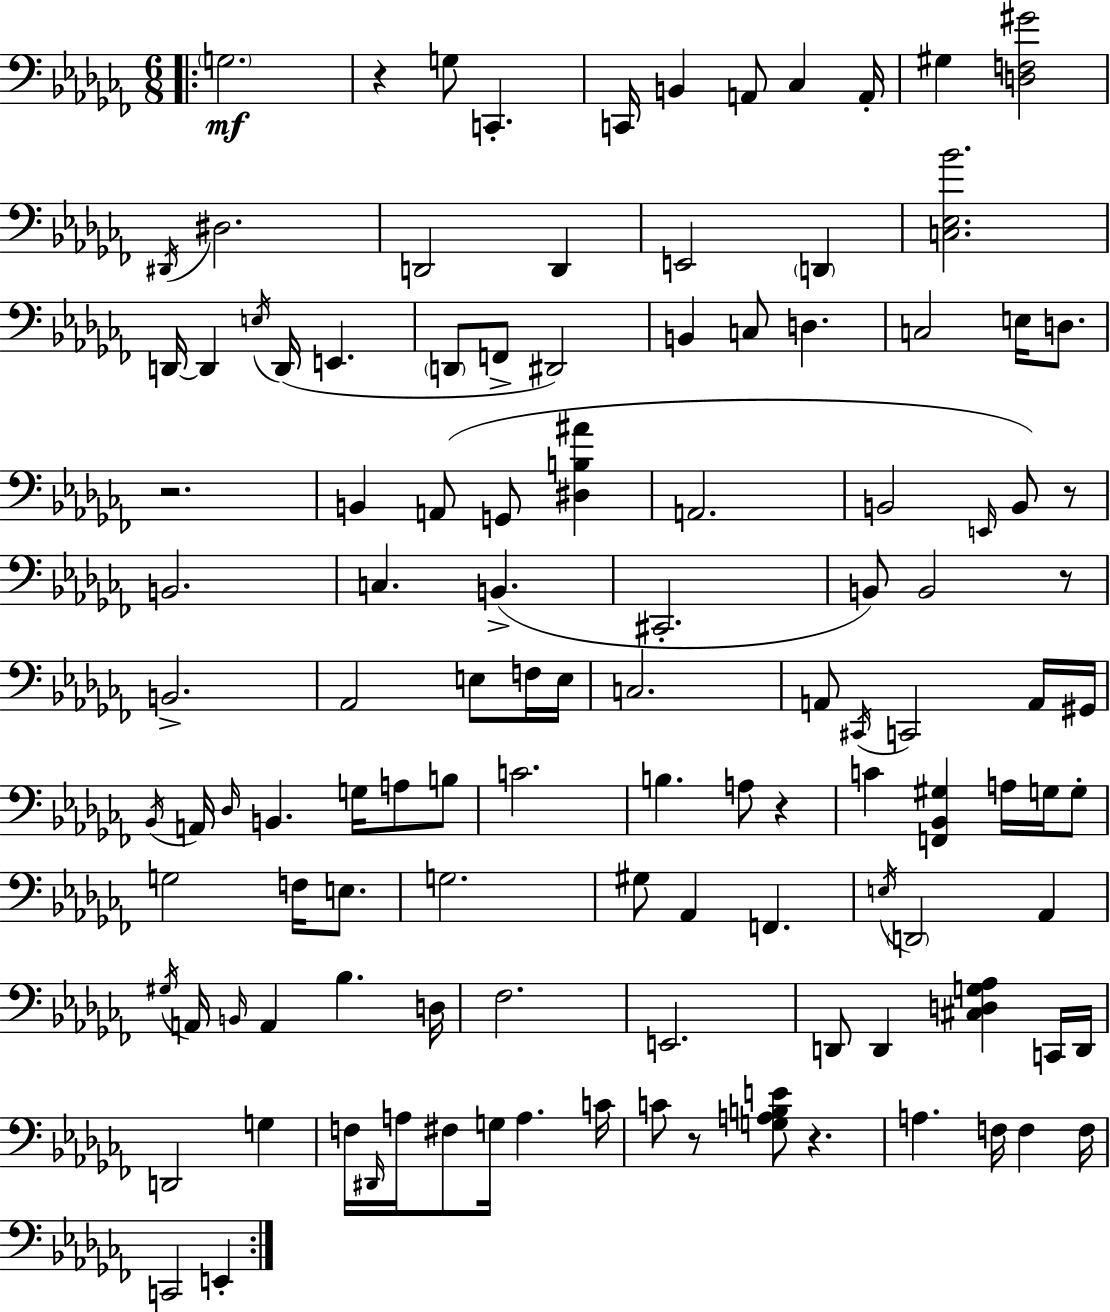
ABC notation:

X:1
T:
M:6/8
L:1/8
K:Abm clef=bass
|: !mf!=G,6 | z2 =G, .=C,,3 | =C,,/2 =B,,2 =A,, _C,2 .=A,,/2 | ^G,2 [=D,=F,^G]4 |
{/^D,,/2} ^D,6 | =D,,4 =D,,2 | =E,,4 =D,,2 | [=C,E,B]6 |
=D,,/2- =D,,2 {/=E,/2} (=D,,/2 =E,,3 | =D,, !accent!=F,, ^D,,4) | =B,,2 =C, =D,3 | =C,4 =E,/2 =D,3/2 |
z6 | =B,,2 (=A,, =G,, [^D,=B,^A]2 | =A,,6 | =B,,4 {=E,,/2} =B,,) z |
=B,,6 | =C,3 (!accent!=B,,3 | .^C,,6 | =B,,) =B,,4 z |
!accent!=B,,6 | A,,4 =E, =F,/2 =E,/2 | =C,6 | =A,, {/^C,,/2} =C,,4 =A,,/2 ^G,,/2 |
{/B,,/2} =A,,/2 {D,/2} =B,,3 =G,/2 =A, =B, | =C6 | =B,3 =A, z2 | =C2 [=F,,B,,^G,]2 =A,/2 =G,/2 .=G, |
=G,4 =F,/2 =E,3/2 | =G,6 | ^G, A,,2 =F,,3 | {/=E,/2} =D,,4 A,,2 |
{/^G,/2} =A,,/2 {=B,,/2} =A,,2 _B,3 =D,/2 | F,6 | =E,,6 | =D,, =D,,2 [^C,=D,=G,A,]2 =C,,/2 =D,,/2 |
=D,,4 =G,2 | =F,/2 {^D,,/2} =A,/2 ^F, =G,/2 =A,3 =C/2 | =C z [=G,=A,=B,=E] z3 | =A,3 =F,/2 =F,2 =F,/2 |
=C,,4 .=E,,2 :|